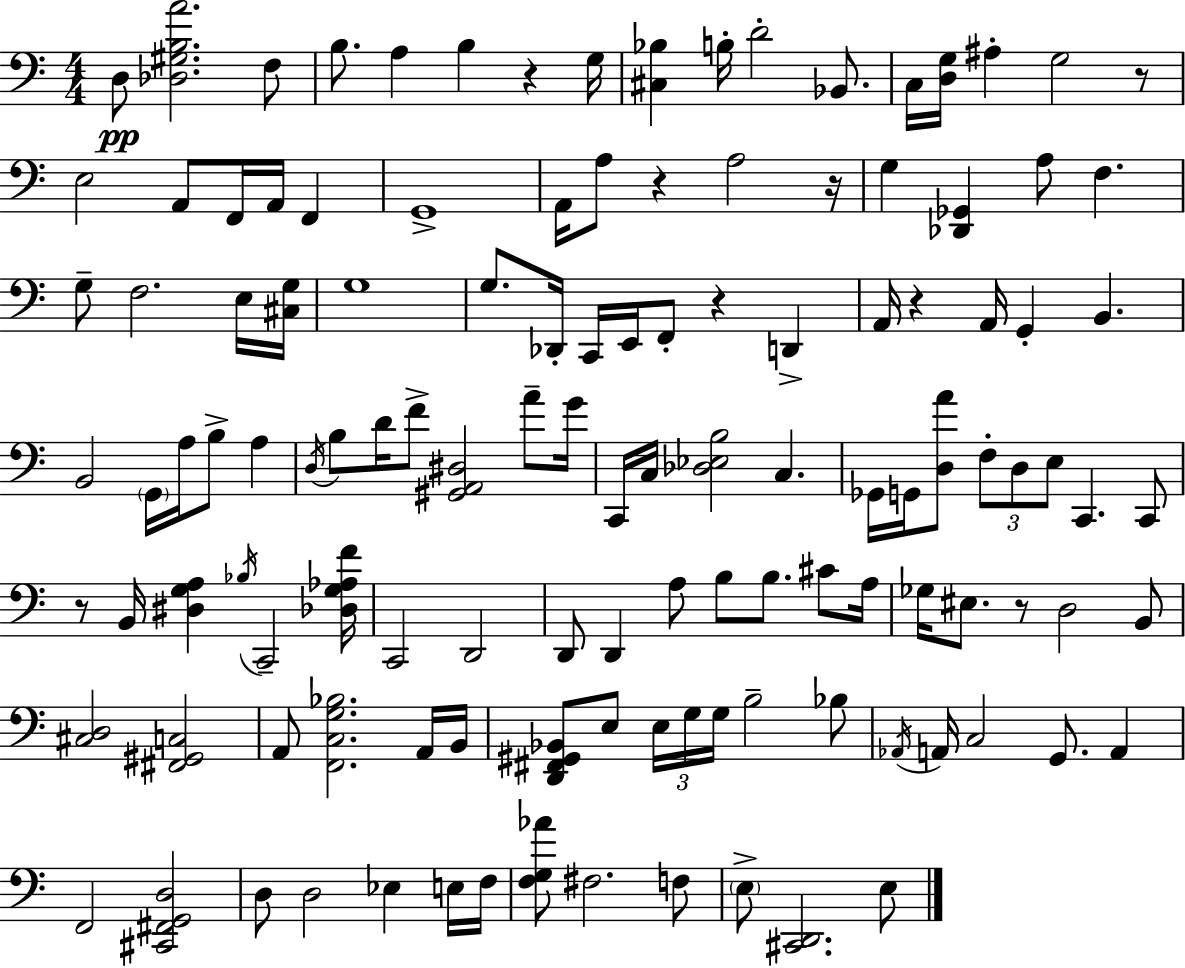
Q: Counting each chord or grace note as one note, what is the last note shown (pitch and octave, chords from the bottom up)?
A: E3